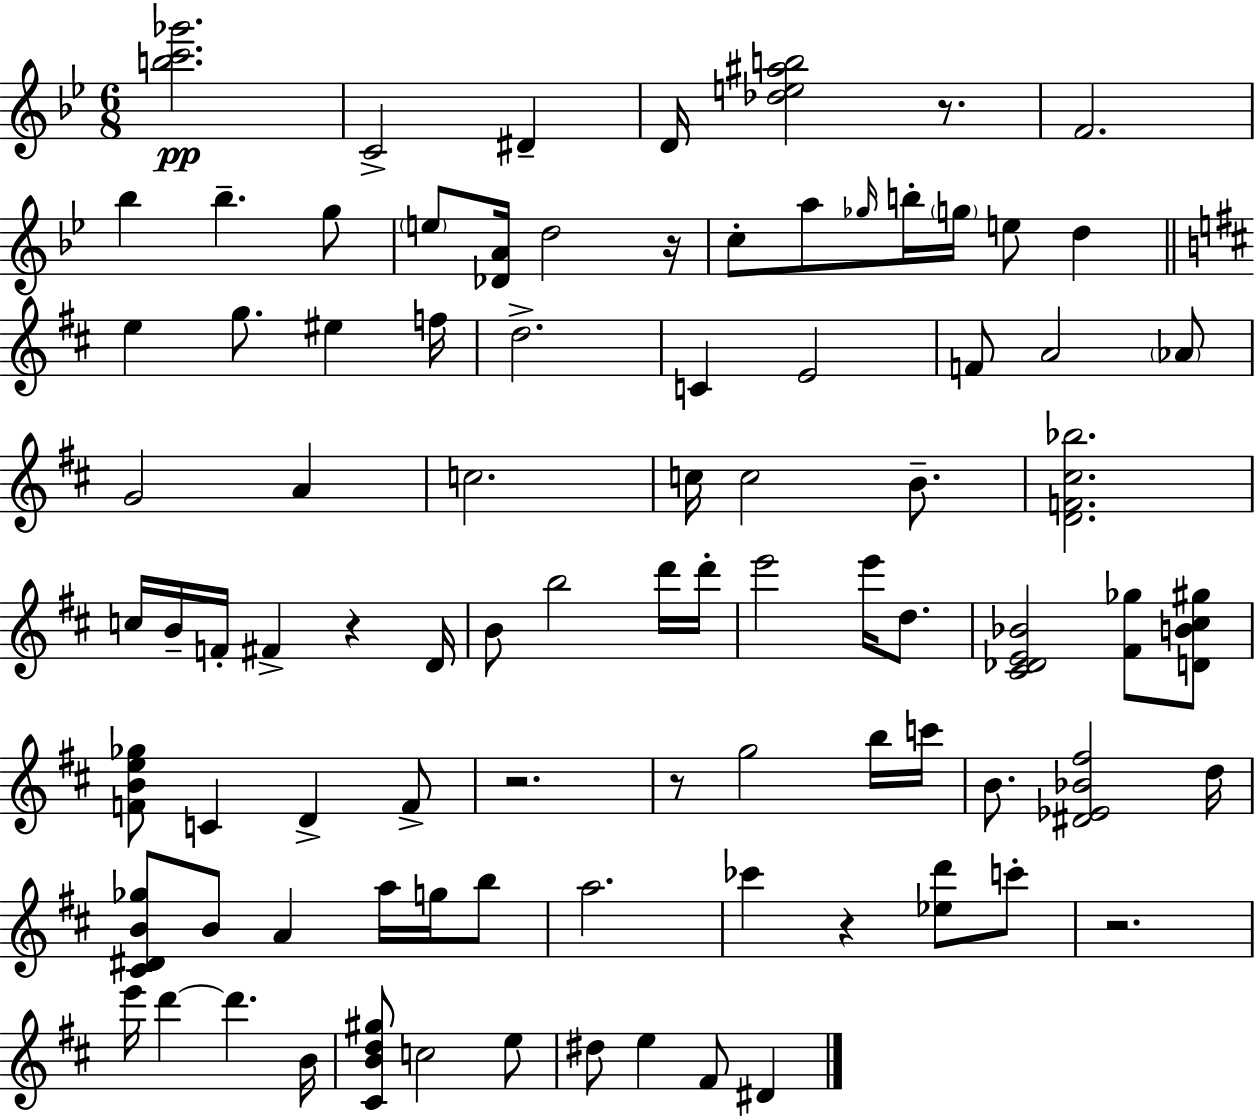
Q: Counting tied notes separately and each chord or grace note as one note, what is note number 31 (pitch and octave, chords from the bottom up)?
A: A4